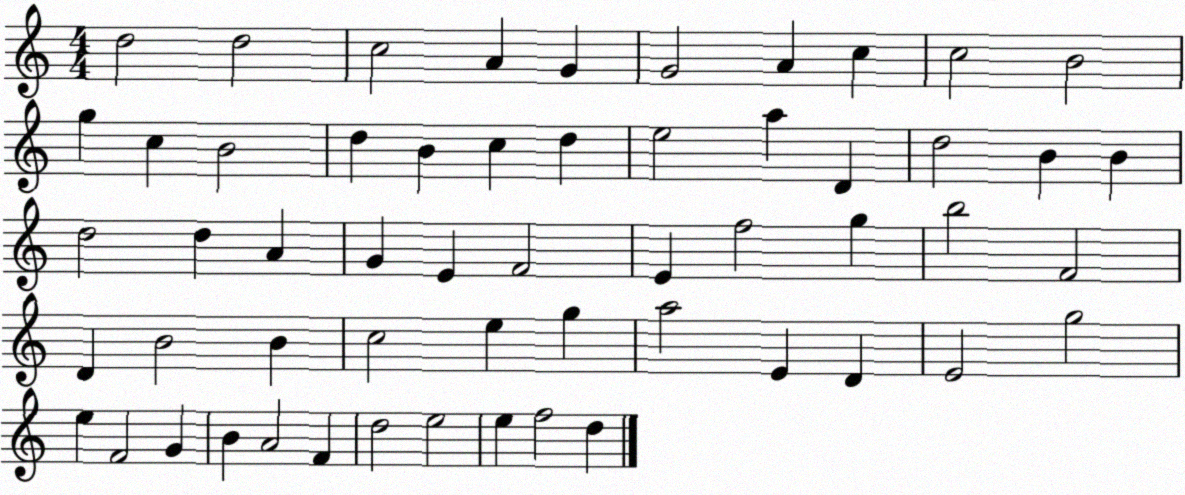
X:1
T:
M:4/4
L:1/8
K:C
d4 d4 | c4 A2 G2 | G4 A2 c2 | c4 B4 |
g2 c2 B4 | d2 B2 c2 d2 | e4 a2 D2 | d4 B2 B2 |
d4 d2 A2 | G2 E2 F4 | E2 f4 g2 | b4 F4 |
D2 B4 B2 | c4 e2 g2 | a4 E2 D2 | E4 g4 |
e2 F4 G2 | B2 A4 F2 | d4 e4 | e2 f4 d2 |]